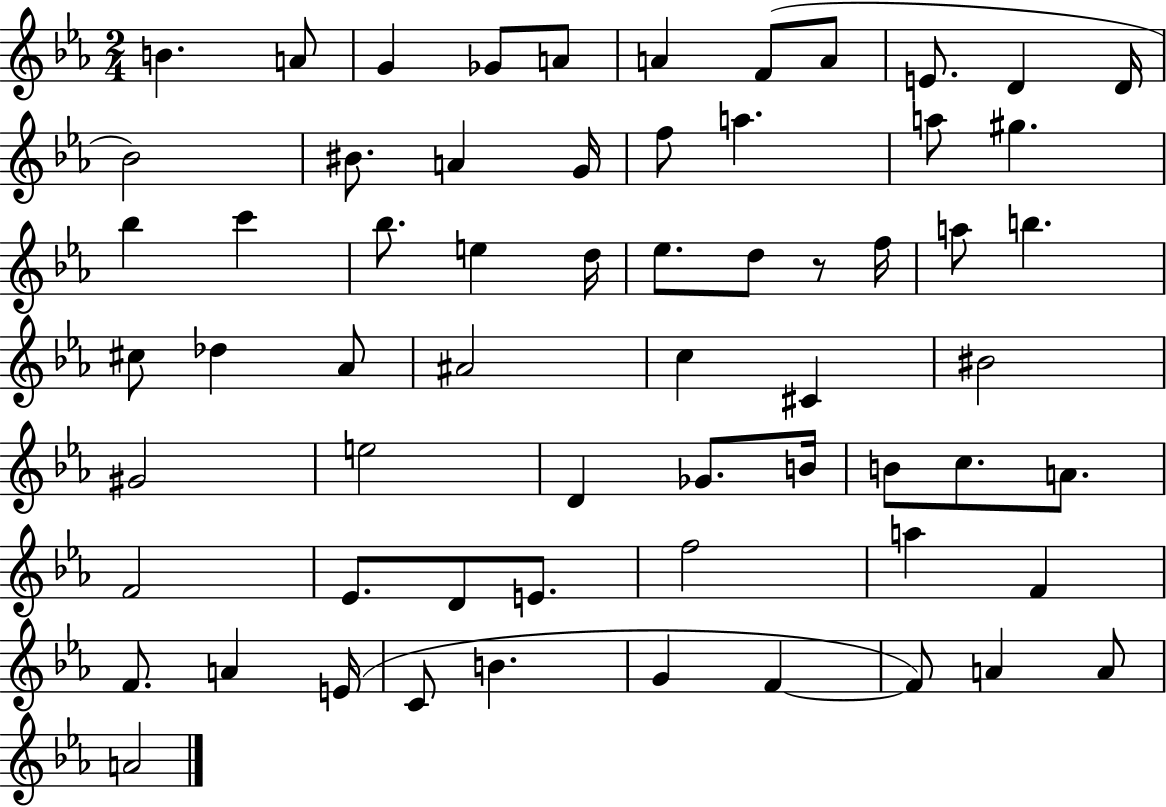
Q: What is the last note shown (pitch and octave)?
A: A4